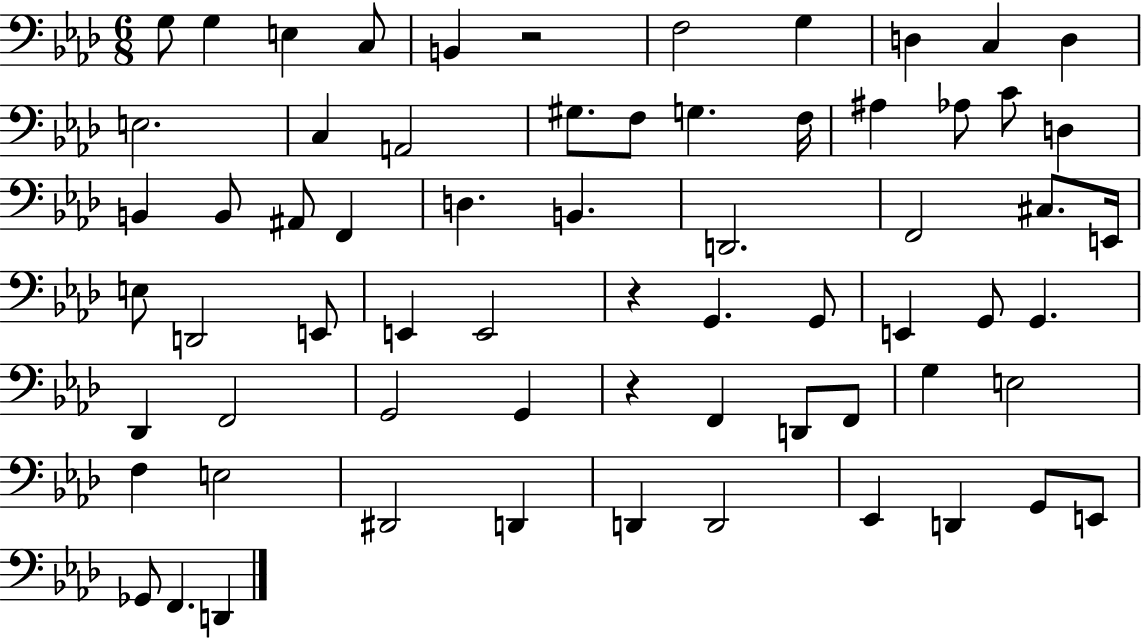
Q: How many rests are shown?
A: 3